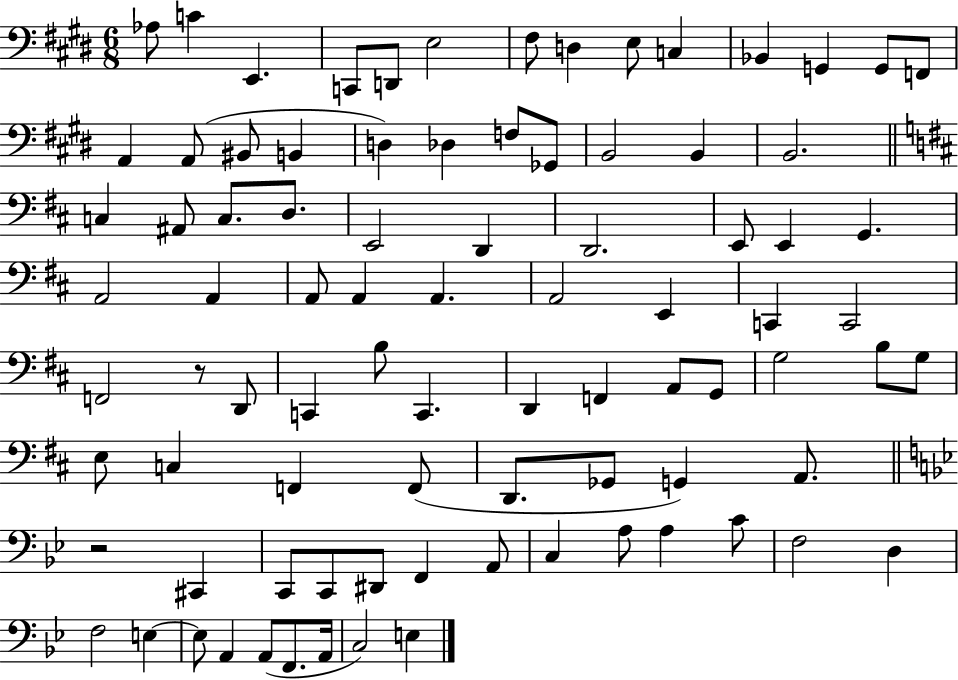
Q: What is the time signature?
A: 6/8